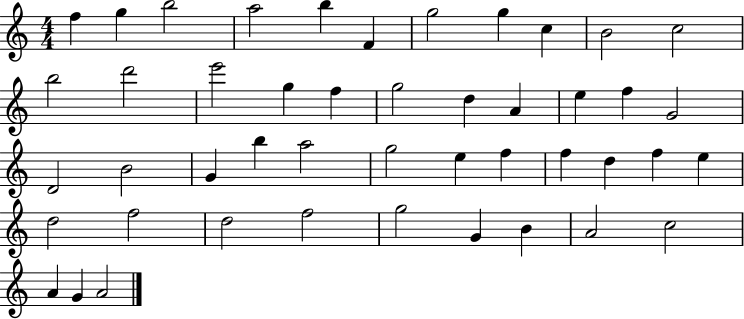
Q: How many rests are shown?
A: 0